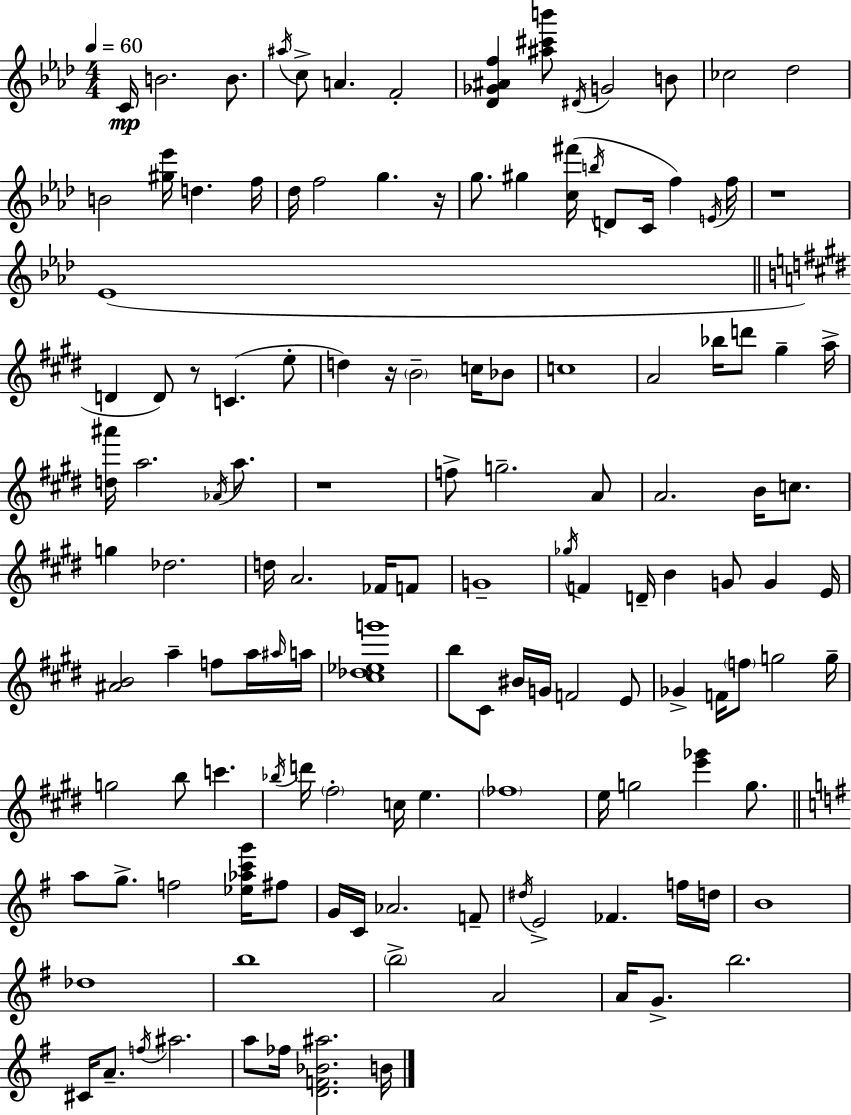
{
  \clef treble
  \numericTimeSignature
  \time 4/4
  \key f \minor
  \tempo 4 = 60
  c'16\mp b'2. b'8. | \acciaccatura { ais''16 } c''8-> a'4. f'2-. | <des' ges' ais' f''>4 <ais'' cis''' b'''>8 \acciaccatura { dis'16 } g'2 b'8 | ces''2 des''2 | \break b'2 <gis'' ees'''>16 d''4. f''16 | des''16 f''2 g''4. r16 | g''8. gis''4 <c'' fis'''>16( \acciaccatura { b''16 } d'8 c'16 f''4) \acciaccatura { e'16 } f''16 | r1 | \break ees'1( | \bar "||" \break \key e \major d'4 d'8) r8 c'4.( e''8-. | d''4) r16 \parenthesize b'2-- c''16 bes'8 | c''1 | a'2 bes''16 d'''8 gis''4-- a''16-> | \break <d'' ais'''>16 a''2. \acciaccatura { aes'16 } a''8. | r1 | f''8-> g''2.-- a'8 | a'2. b'16 c''8. | \break g''4 des''2. | d''16 a'2. fes'16 f'8 | g'1-- | \acciaccatura { ges''16 } f'4 d'16-- b'4 g'8 g'4 e'16 | \break <ais' b'>2 a''4-- f''8 a''16 \grace { ais''16 } a''16 | <cis'' des'' ees'' g'''>1 | b''8 cis'8 bis'16 g'16 f'2 e'8 | ges'4-> f'16 \parenthesize f''8 g''2 g''16-- | \break g''2 b''8 c'''4. | \acciaccatura { bes''16 } d'''16 \parenthesize fis''2-. c''16 e''4. | \parenthesize fes''1 | e''16 g''2 <e''' ges'''>4 g''8. | \break \bar "||" \break \key g \major a''8 g''8.-> f''2 <ees'' aes'' c''' g'''>16 fis''8 | g'16 c'16 aes'2. f'8-- | \acciaccatura { dis''16 } e'2-> fes'4. f''16 d''16 | b'1 | \break des''1 | b''1 | \parenthesize b''2-> a'2 | a'16 g'8.-> b''2. | \break cis'16 a'8.-- \acciaccatura { f''16 } ais''2. | a''8 fes''16 <d' f' bes' ais''>2. b'16 | \bar "|."
}